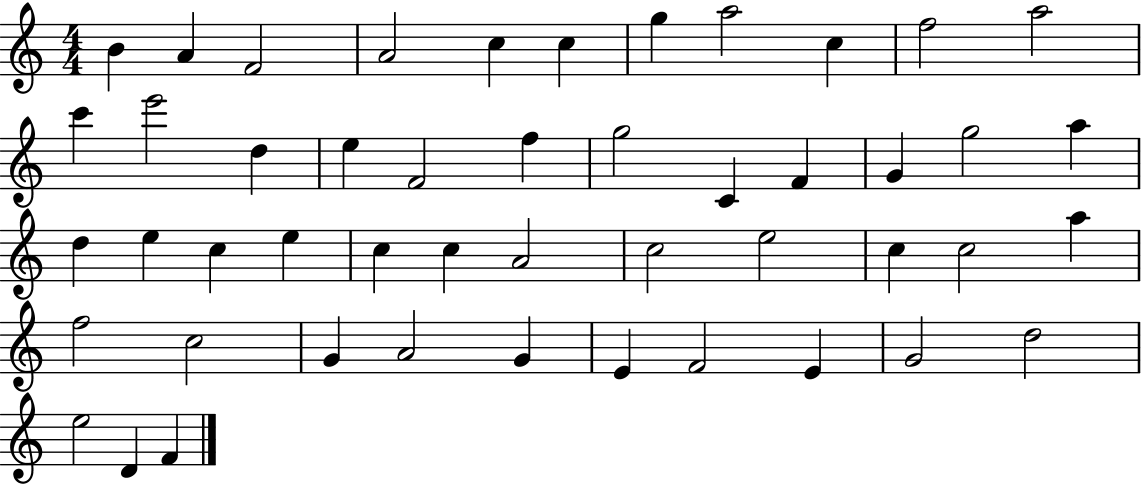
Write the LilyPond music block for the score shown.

{
  \clef treble
  \numericTimeSignature
  \time 4/4
  \key c \major
  b'4 a'4 f'2 | a'2 c''4 c''4 | g''4 a''2 c''4 | f''2 a''2 | \break c'''4 e'''2 d''4 | e''4 f'2 f''4 | g''2 c'4 f'4 | g'4 g''2 a''4 | \break d''4 e''4 c''4 e''4 | c''4 c''4 a'2 | c''2 e''2 | c''4 c''2 a''4 | \break f''2 c''2 | g'4 a'2 g'4 | e'4 f'2 e'4 | g'2 d''2 | \break e''2 d'4 f'4 | \bar "|."
}